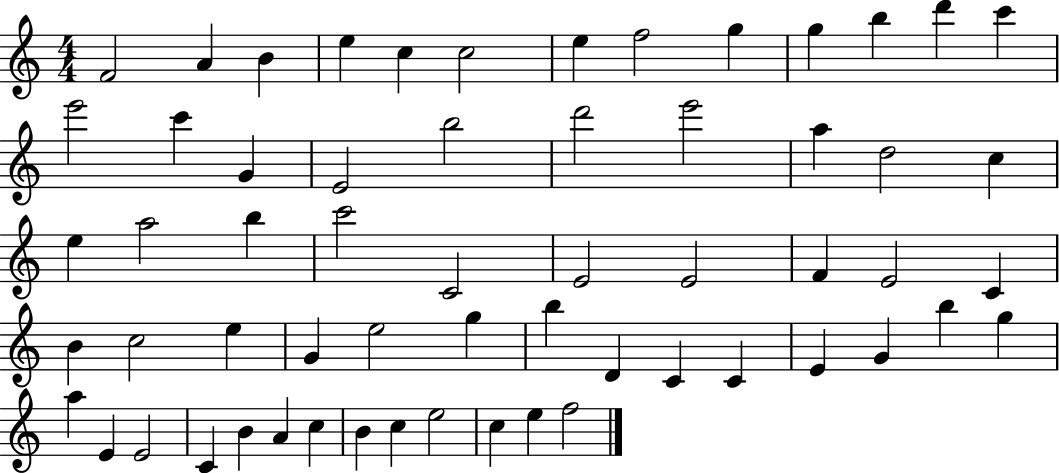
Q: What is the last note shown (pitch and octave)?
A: F5